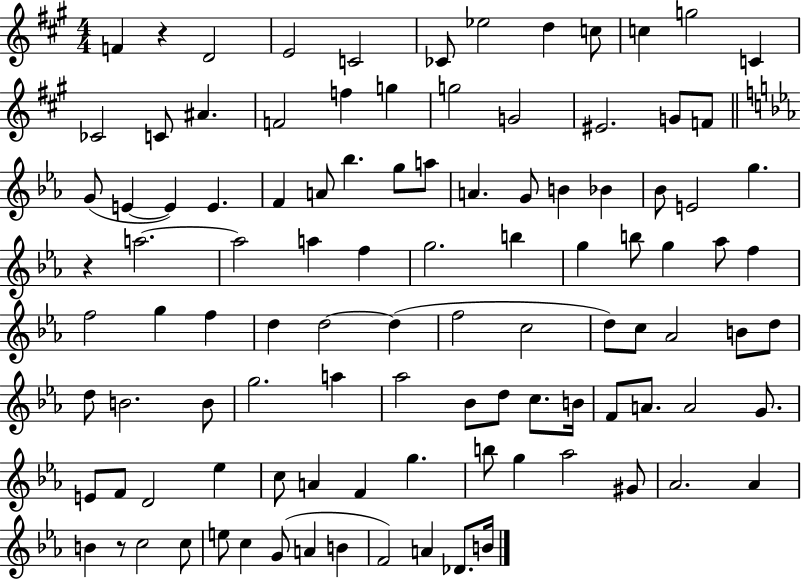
{
  \clef treble
  \numericTimeSignature
  \time 4/4
  \key a \major
  f'4 r4 d'2 | e'2 c'2 | ces'8 ees''2 d''4 c''8 | c''4 g''2 c'4 | \break ces'2 c'8 ais'4. | f'2 f''4 g''4 | g''2 g'2 | eis'2. g'8 f'8 | \break \bar "||" \break \key c \minor g'8( e'4~ e'4) e'4. | f'4 a'8 bes''4. g''8 a''8 | a'4. g'8 b'4 bes'4 | bes'8 e'2 g''4. | \break r4 a''2.~ | a''2 a''4 f''4 | g''2. b''4 | g''4 b''8 g''4 aes''8 f''4 | \break f''2 g''4 f''4 | d''4 d''2~ d''4( | f''2 c''2 | d''8) c''8 aes'2 b'8 d''8 | \break d''8 b'2. b'8 | g''2. a''4 | aes''2 bes'8 d''8 c''8. b'16 | f'8 a'8. a'2 g'8. | \break e'8 f'8 d'2 ees''4 | c''8 a'4 f'4 g''4. | b''8 g''4 aes''2 gis'8 | aes'2. aes'4 | \break b'4 r8 c''2 c''8 | e''8 c''4 g'8( a'4 b'4 | f'2) a'4 des'8. b'16 | \bar "|."
}